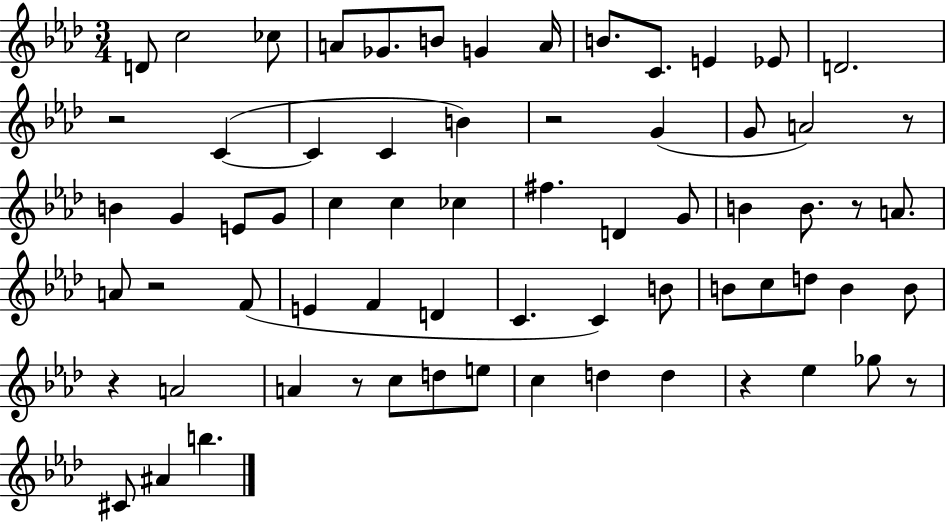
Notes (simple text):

D4/e C5/h Cb5/e A4/e Gb4/e. B4/e G4/q A4/s B4/e. C4/e. E4/q Eb4/e D4/h. R/h C4/q C4/q C4/q B4/q R/h G4/q G4/e A4/h R/e B4/q G4/q E4/e G4/e C5/q C5/q Cb5/q F#5/q. D4/q G4/e B4/q B4/e. R/e A4/e. A4/e R/h F4/e E4/q F4/q D4/q C4/q. C4/q B4/e B4/e C5/e D5/e B4/q B4/e R/q A4/h A4/q R/e C5/e D5/e E5/e C5/q D5/q D5/q R/q Eb5/q Gb5/e R/e C#4/e A#4/q B5/q.